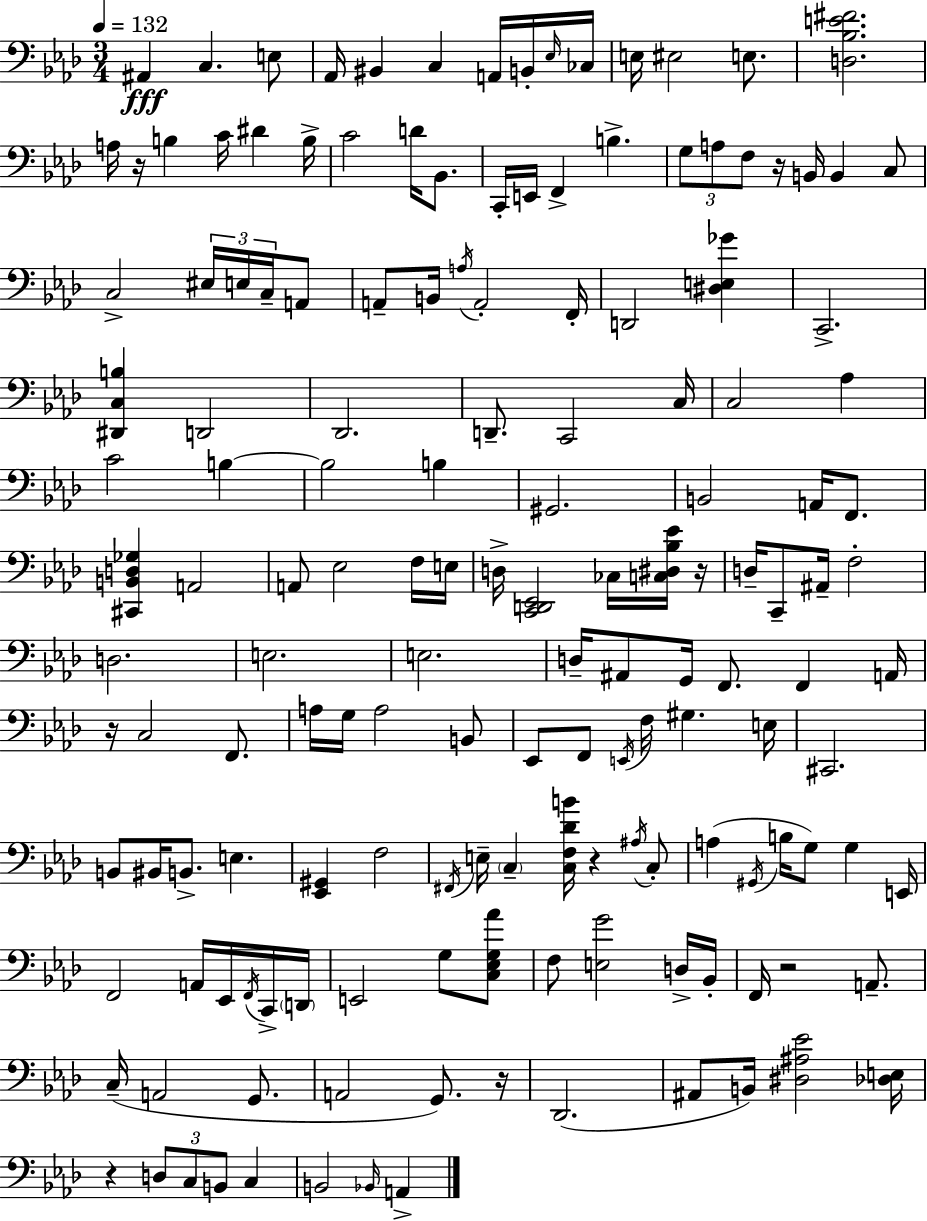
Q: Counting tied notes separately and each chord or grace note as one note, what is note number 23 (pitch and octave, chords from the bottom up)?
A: C2